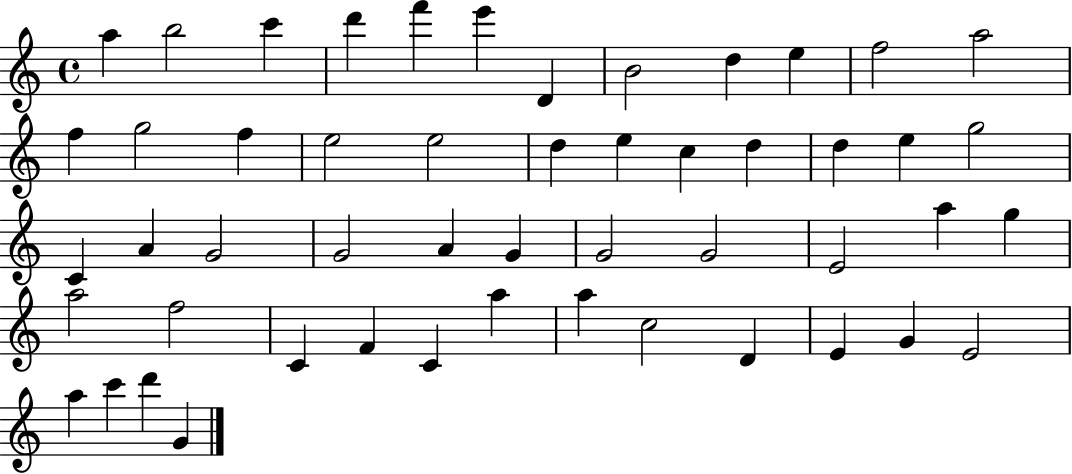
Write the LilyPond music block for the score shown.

{
  \clef treble
  \time 4/4
  \defaultTimeSignature
  \key c \major
  a''4 b''2 c'''4 | d'''4 f'''4 e'''4 d'4 | b'2 d''4 e''4 | f''2 a''2 | \break f''4 g''2 f''4 | e''2 e''2 | d''4 e''4 c''4 d''4 | d''4 e''4 g''2 | \break c'4 a'4 g'2 | g'2 a'4 g'4 | g'2 g'2 | e'2 a''4 g''4 | \break a''2 f''2 | c'4 f'4 c'4 a''4 | a''4 c''2 d'4 | e'4 g'4 e'2 | \break a''4 c'''4 d'''4 g'4 | \bar "|."
}